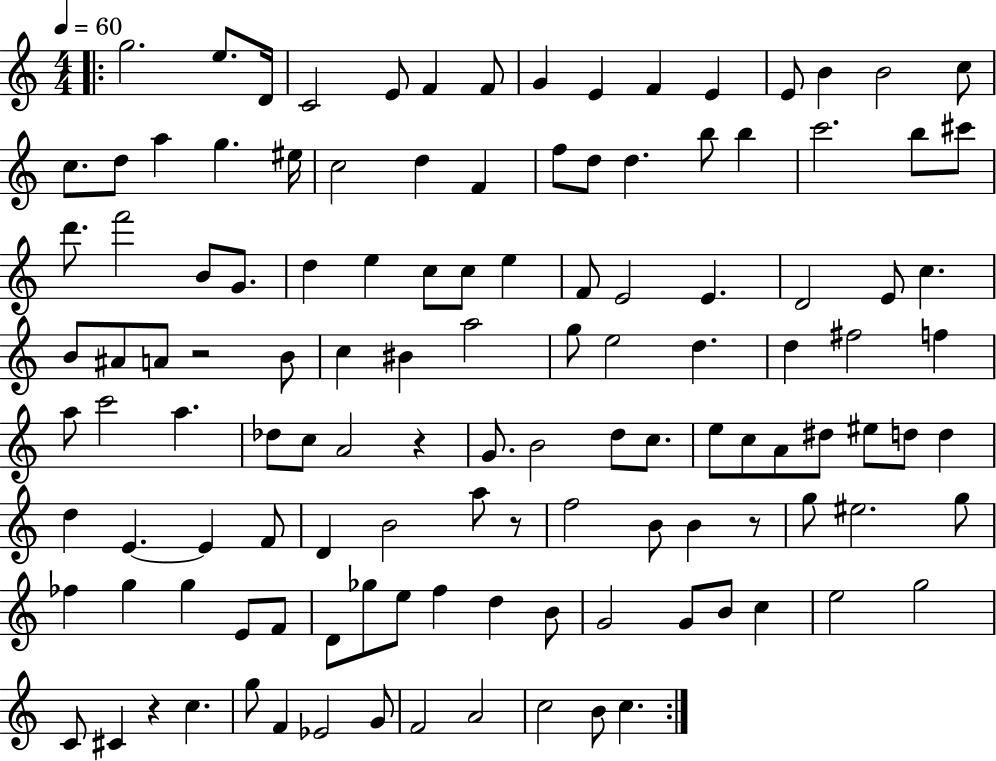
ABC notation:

X:1
T:
M:4/4
L:1/8
Q:1/4=60
K:C
|: g6 e3/2 D/2 | C4 E F2 F | G2 E2 F2 E2 | E B2 B4 c |
c3/2 d a2 g3 ^e/2 | c4 d2 F2 | f d d3 b b2 | c'6 b ^c' |
d'3/2 f'4 B G3/2 | d2 e2 c c e2 | F E4 E3 | D4 E c3 |
B ^A =A z4 B | c2 ^B2 a4 | g e4 d3 | d2 ^f4 =f2 |
a c'4 a3 | _d c A4 z2 | G3/2 B4 d c3/2 | e c A ^d ^e =d =d2 |
d2 E3- E2 F | D2 B4 a z | f4 B B2 z | g ^e6 g |
_f2 g2 g2 E =F | D _g e f2 d2 B | G4 G B c2 | e4 g4 |
C ^C2 z2 =c3 | g F2 _E4 G | F4 A4 | c4 B c3 :|